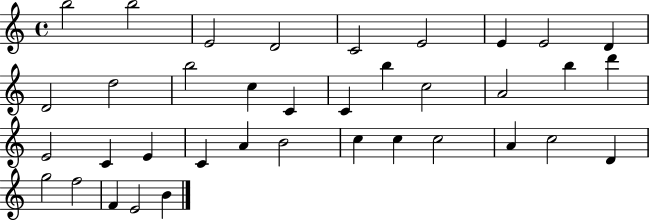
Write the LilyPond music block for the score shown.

{
  \clef treble
  \time 4/4
  \defaultTimeSignature
  \key c \major
  b''2 b''2 | e'2 d'2 | c'2 e'2 | e'4 e'2 d'4 | \break d'2 d''2 | b''2 c''4 c'4 | c'4 b''4 c''2 | a'2 b''4 d'''4 | \break e'2 c'4 e'4 | c'4 a'4 b'2 | c''4 c''4 c''2 | a'4 c''2 d'4 | \break g''2 f''2 | f'4 e'2 b'4 | \bar "|."
}